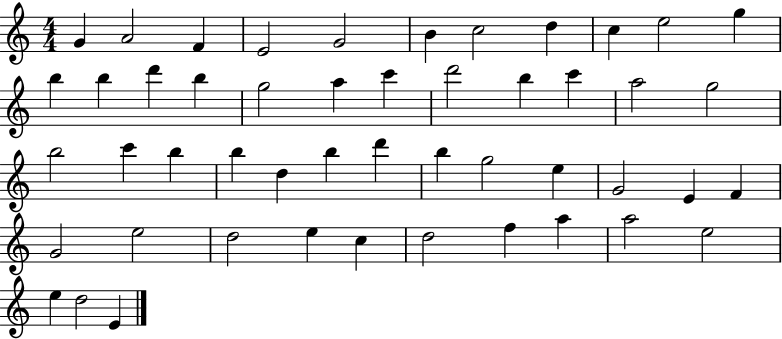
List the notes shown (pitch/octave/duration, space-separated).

G4/q A4/h F4/q E4/h G4/h B4/q C5/h D5/q C5/q E5/h G5/q B5/q B5/q D6/q B5/q G5/h A5/q C6/q D6/h B5/q C6/q A5/h G5/h B5/h C6/q B5/q B5/q D5/q B5/q D6/q B5/q G5/h E5/q G4/h E4/q F4/q G4/h E5/h D5/h E5/q C5/q D5/h F5/q A5/q A5/h E5/h E5/q D5/h E4/q